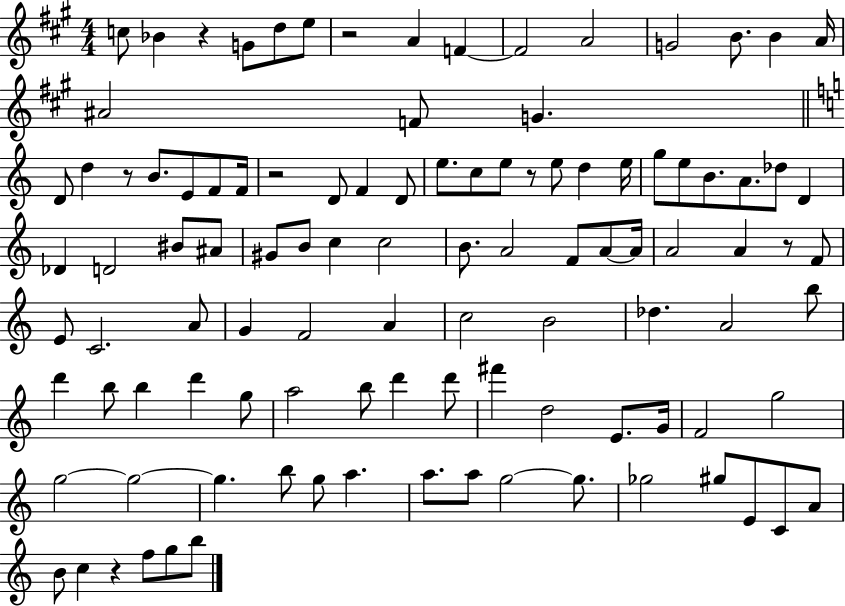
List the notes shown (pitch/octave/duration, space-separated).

C5/e Bb4/q R/q G4/e D5/e E5/e R/h A4/q F4/q F4/h A4/h G4/h B4/e. B4/q A4/s A#4/h F4/e G4/q. D4/e D5/q R/e B4/e. E4/e F4/e F4/s R/h D4/e F4/q D4/e E5/e. C5/e E5/e R/e E5/e D5/q E5/s G5/e E5/e B4/e. A4/e. Db5/e D4/q Db4/q D4/h B#4/e A#4/e G#4/e B4/e C5/q C5/h B4/e. A4/h F4/e A4/e A4/s A4/h A4/q R/e F4/e E4/e C4/h. A4/e G4/q F4/h A4/q C5/h B4/h Db5/q. A4/h B5/e D6/q B5/e B5/q D6/q G5/e A5/h B5/e D6/q D6/e F#6/q D5/h E4/e. G4/s F4/h G5/h G5/h G5/h G5/q. B5/e G5/e A5/q. A5/e. A5/e G5/h G5/e. Gb5/h G#5/e E4/e C4/e A4/e B4/e C5/q R/q F5/e G5/e B5/e